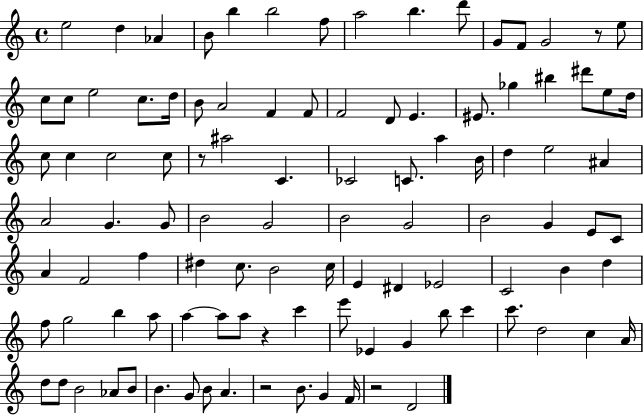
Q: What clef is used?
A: treble